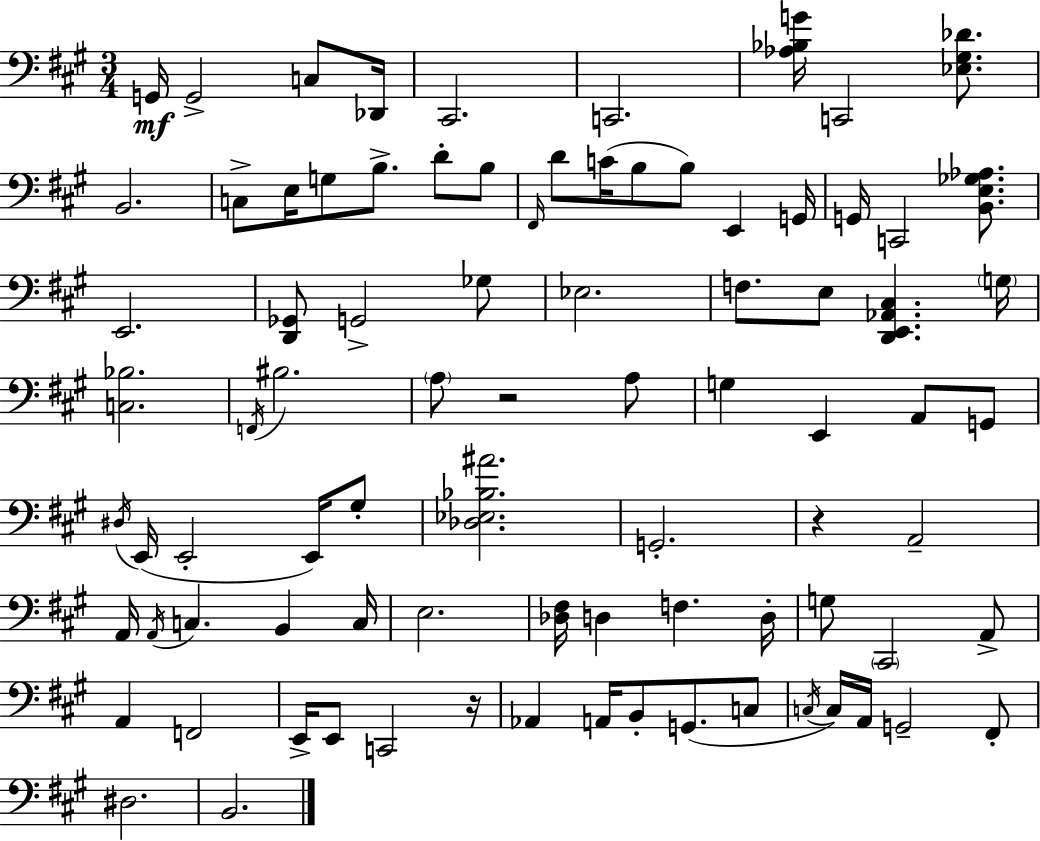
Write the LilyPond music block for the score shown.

{
  \clef bass
  \numericTimeSignature
  \time 3/4
  \key a \major
  g,16\mf g,2-> c8 des,16 | cis,2. | c,2. | <aes bes g'>16 c,2 <ees gis des'>8. | \break b,2. | c8-> e16 g8 b8.-> d'8-. b8 | \grace { fis,16 } d'8 c'16( b8 b8) e,4 g,16 | g,16 c,2 <b, e ges aes>8. | \break e,2. | <d, ges,>8 g,2-> ges8 | ees2. | f8. e8 <d, e, aes, cis>4. \parenthesize g16 | \break <c bes>2. | \acciaccatura { f,16 } bis2. | \parenthesize a8 r2 a8 | g4 e,4 a,8 g,8 | \break \acciaccatura { dis16 }( e,16 e,2-. e,16) gis8-. | <des ees bes ais'>2. | g,2.-. | r4 a,2-- | \break a,16 \acciaccatura { a,16 } c4. b,4 c16 | e2. | <des fis>16 d4 f4. d16-. | g8 \parenthesize cis,2 a,8-> | \break a,4 f,2 | e,16-> e,8 c,2 r16 | aes,4 a,16 b,8-. g,8.( c8 | \acciaccatura { c16 }) c16 a,16 g,2-- fis,8-. | \break dis2. | b,2. | \bar "|."
}